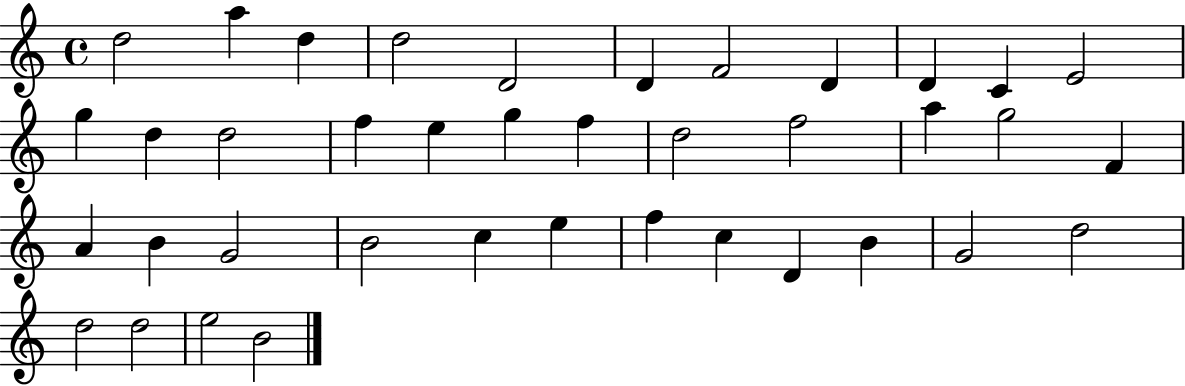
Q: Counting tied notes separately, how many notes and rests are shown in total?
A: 39